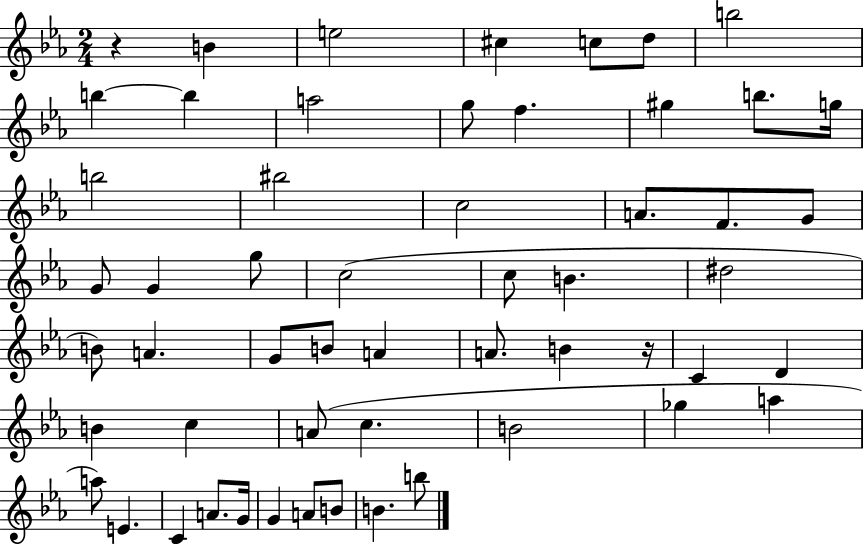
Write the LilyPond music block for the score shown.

{
  \clef treble
  \numericTimeSignature
  \time 2/4
  \key ees \major
  r4 b'4 | e''2 | cis''4 c''8 d''8 | b''2 | \break b''4~ b''4 | a''2 | g''8 f''4. | gis''4 b''8. g''16 | \break b''2 | bis''2 | c''2 | a'8. f'8. g'8 | \break g'8 g'4 g''8 | c''2( | c''8 b'4. | dis''2 | \break b'8) a'4. | g'8 b'8 a'4 | a'8. b'4 r16 | c'4 d'4 | \break b'4 c''4 | a'8( c''4. | b'2 | ges''4 a''4 | \break a''8) e'4. | c'4 a'8. g'16 | g'4 a'8 b'8 | b'4. b''8 | \break \bar "|."
}